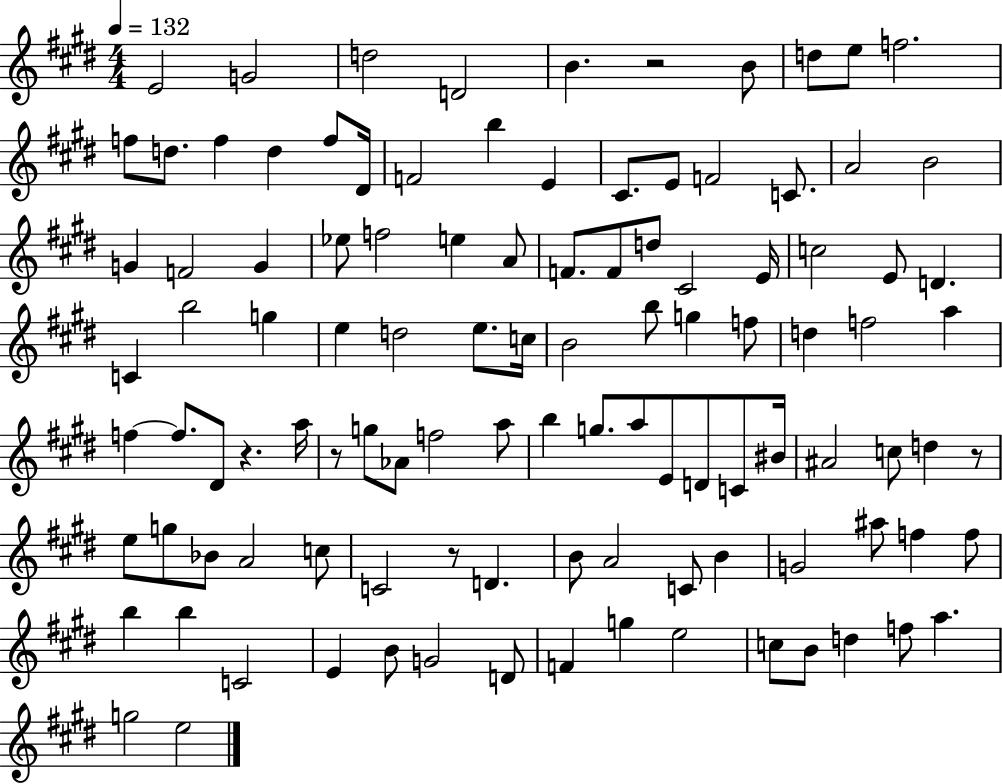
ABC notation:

X:1
T:
M:4/4
L:1/8
Q:1/4=132
K:E
E4 =G4 | =d4 =D4 | B3 z4 B | =d e =f6 |
=f =d3/2 =f2 =d2 =f ^D/2 | =F4 b2 E2 | C3/2 E =F4 =C3/2 | A4 B4 |
=G2 =F4 =G2 | _e =f4 =e2 A | =F3/2 =F =d C4 E/2 | =c4 E =D3 |
=C2 b4 =g2 | e2 =d4 e3/2 =c/2 | B4 b =g2 =f | =d2 =f4 a2 |
=f2- =f3/2 D z3 a/2 | z =g _A =f4 =a | b2 =g3/2 a E =D =C ^B/2 | ^A4 =c =d2 z |
e =g _B A4 =c | =C4 z =D3 | B A4 =C B2 | =G4 ^a =f2 =f |
b2 b2 =C4 | E2 B =G4 =D | =F2 =g2 e4 | =c B =d2 =f a3 |
=g4 e4 |]